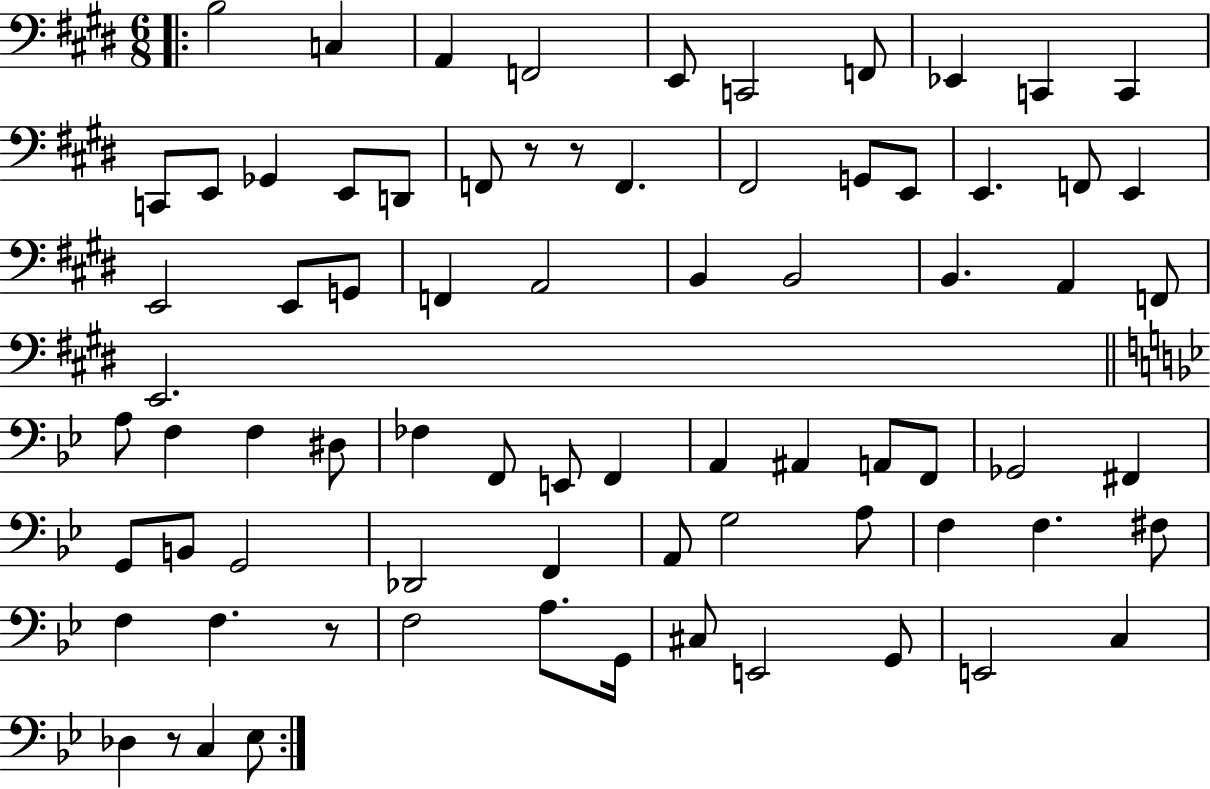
{
  \clef bass
  \numericTimeSignature
  \time 6/8
  \key e \major
  \repeat volta 2 { \bar ".|:" b2 c4 | a,4 f,2 | e,8 c,2 f,8 | ees,4 c,4 c,4 | \break c,8 e,8 ges,4 e,8 d,8 | f,8 r8 r8 f,4. | fis,2 g,8 e,8 | e,4. f,8 e,4 | \break e,2 e,8 g,8 | f,4 a,2 | b,4 b,2 | b,4. a,4 f,8 | \break e,2. | \bar "||" \break \key g \minor a8 f4 f4 dis8 | fes4 f,8 e,8 f,4 | a,4 ais,4 a,8 f,8 | ges,2 fis,4 | \break g,8 b,8 g,2 | des,2 f,4 | a,8 g2 a8 | f4 f4. fis8 | \break f4 f4. r8 | f2 a8. g,16 | cis8 e,2 g,8 | e,2 c4 | \break des4 r8 c4 ees8 | }
}